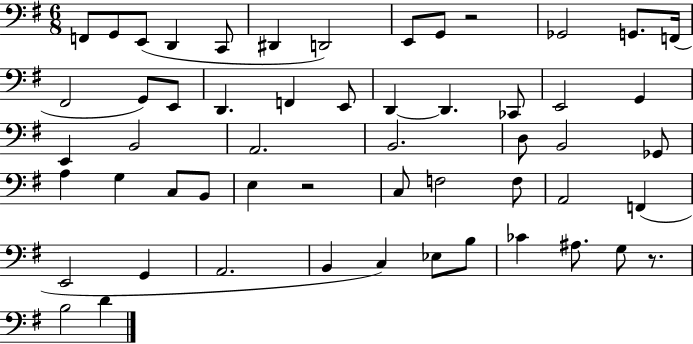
F2/e G2/e E2/e D2/q C2/e D#2/q D2/h E2/e G2/e R/h Gb2/h G2/e. F2/s F#2/h G2/e E2/e D2/q. F2/q E2/e D2/q D2/q. Cb2/e E2/h G2/q E2/q B2/h A2/h. B2/h. D3/e B2/h Gb2/e A3/q G3/q C3/e B2/e E3/q R/h C3/e F3/h F3/e A2/h F2/q E2/h G2/q A2/h. B2/q C3/q Eb3/e B3/e Cb4/q A#3/e. G3/e R/e. B3/h D4/q